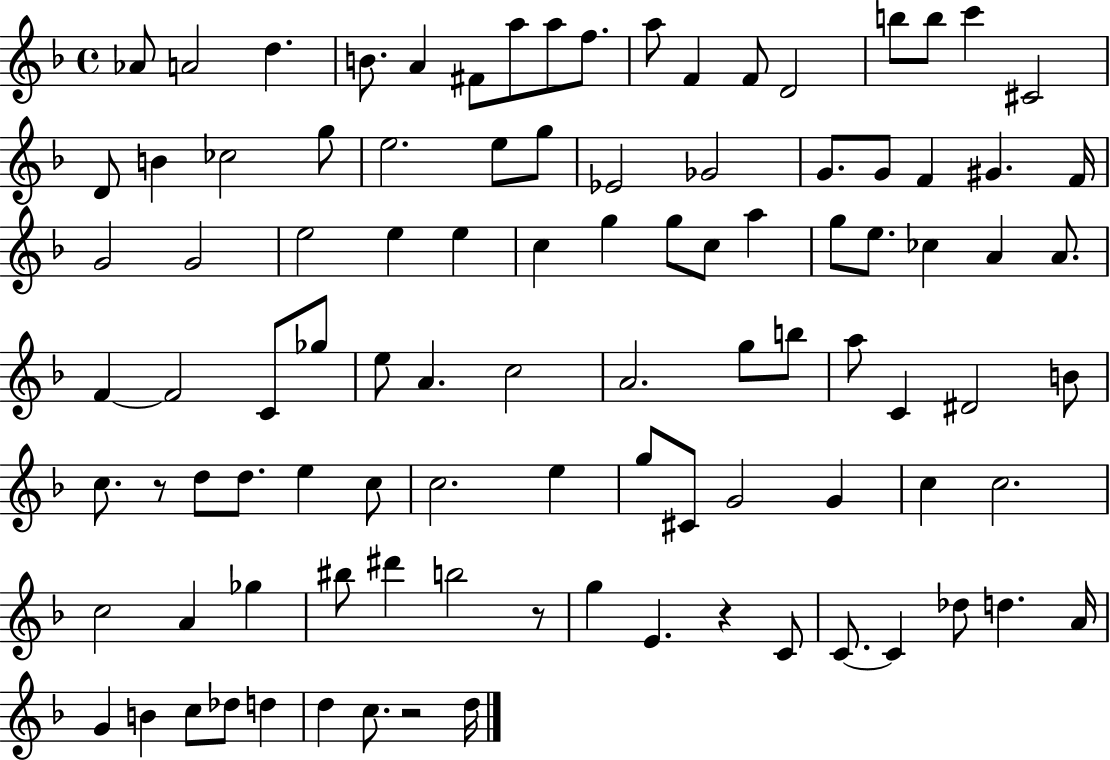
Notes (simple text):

Ab4/e A4/h D5/q. B4/e. A4/q F#4/e A5/e A5/e F5/e. A5/e F4/q F4/e D4/h B5/e B5/e C6/q C#4/h D4/e B4/q Cb5/h G5/e E5/h. E5/e G5/e Eb4/h Gb4/h G4/e. G4/e F4/q G#4/q. F4/s G4/h G4/h E5/h E5/q E5/q C5/q G5/q G5/e C5/e A5/q G5/e E5/e. Cb5/q A4/q A4/e. F4/q F4/h C4/e Gb5/e E5/e A4/q. C5/h A4/h. G5/e B5/e A5/e C4/q D#4/h B4/e C5/e. R/e D5/e D5/e. E5/q C5/e C5/h. E5/q G5/e C#4/e G4/h G4/q C5/q C5/h. C5/h A4/q Gb5/q B#5/e D#6/q B5/h R/e G5/q E4/q. R/q C4/e C4/e. C4/q Db5/e D5/q. A4/s G4/q B4/q C5/e Db5/e D5/q D5/q C5/e. R/h D5/s